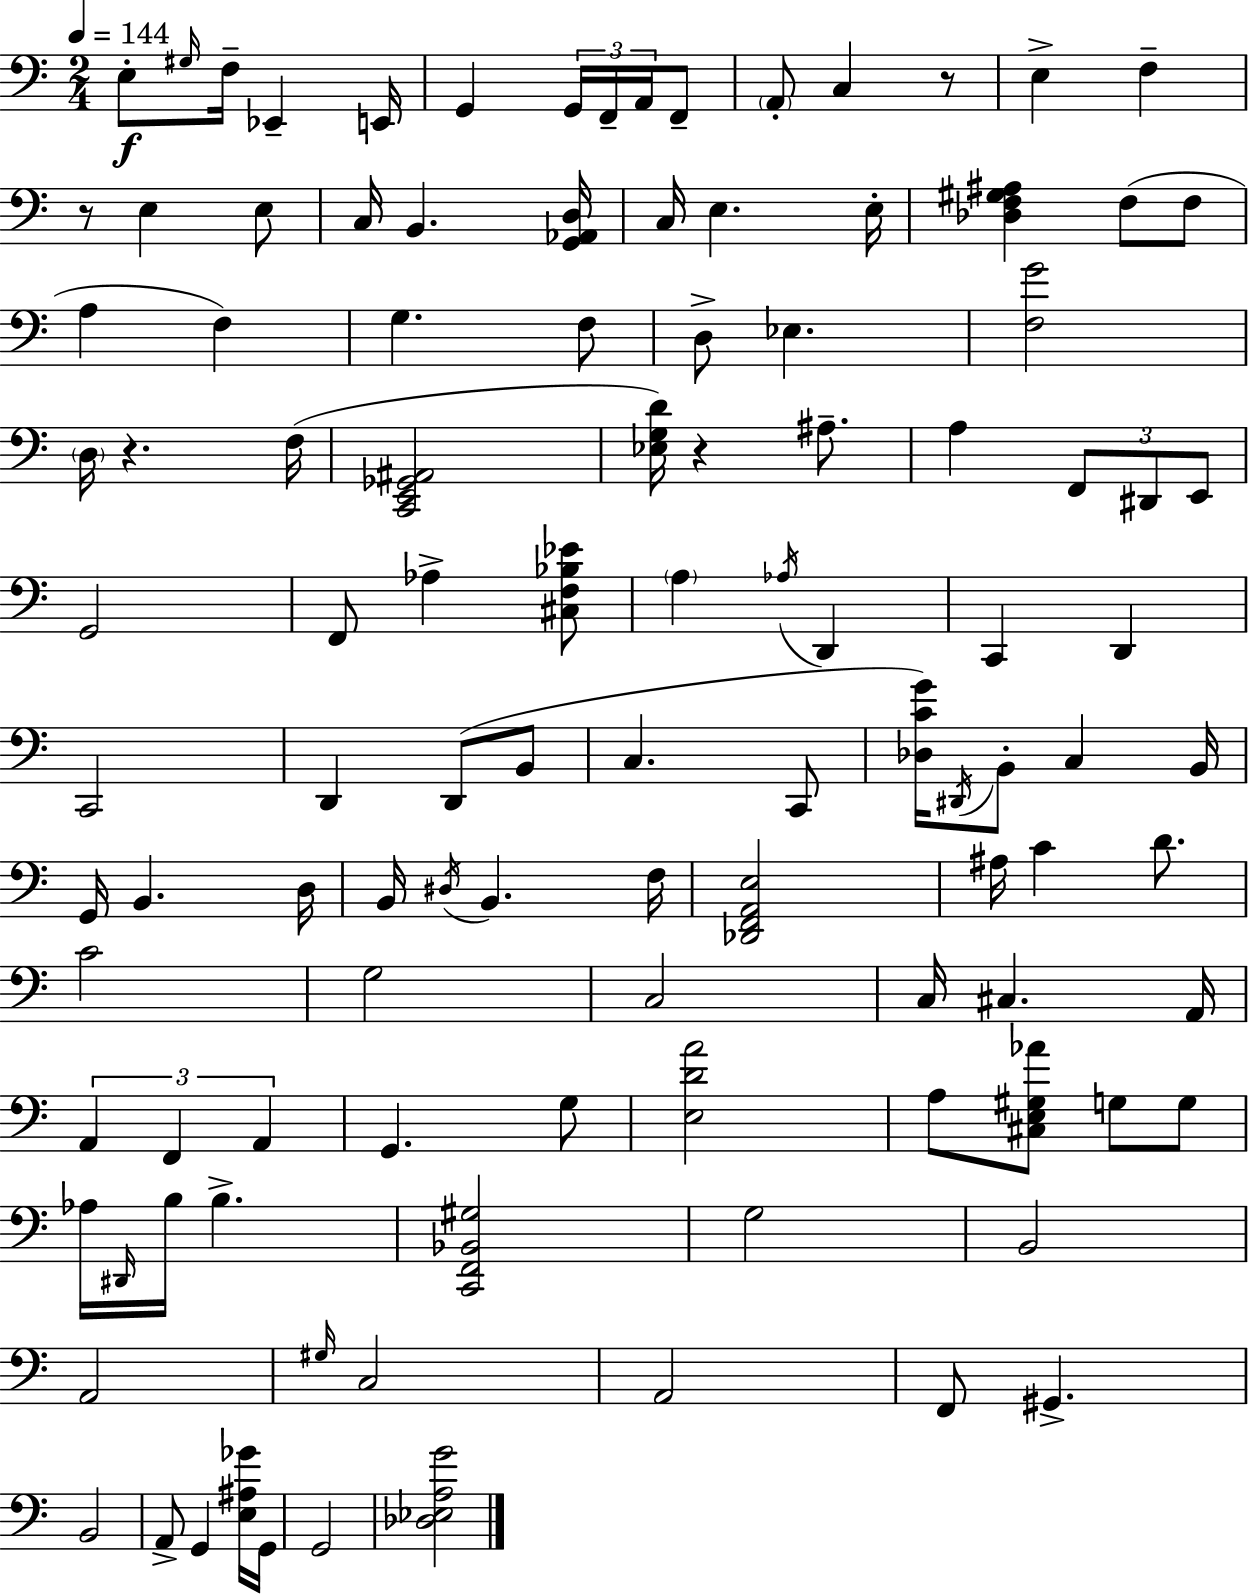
E3/e {G#3/s} F3/s Eb2/q E2/s G2/q 3(G2/s F2/s A2/s) F2/e A2/e C3/q R/e E3/q F3/q R/e E3/q E3/e C3/s B2/q. [G2,Ab2,D3]/s C3/s E3/q. E3/s [Db3,F3,G#3,A#3]/q F3/e F3/e A3/q F3/q G3/q. F3/e D3/e Eb3/q. [F3,G4]/h D3/s R/q. F3/s [C2,E2,Gb2,A#2]/h [Eb3,G3,D4]/s R/q A#3/e. A3/q 3(F2/e D#2/e E2/e) G2/h F2/e Ab3/q [C#3,F3,Bb3,Eb4]/e A3/q {Ab3/s} D2/q C2/q D2/q C2/h D2/q D2/e B2/e C3/q. C2/e [Db3,C4,G4]/s {D#2/s} B2/e C3/q B2/s G2/s B2/q. D3/s B2/s {D#3/s} B2/q. F3/s [Db2,F2,A2,E3]/h A#3/s C4/q D4/e. C4/h G3/h C3/h C3/s C#3/q. A2/s 3(A2/q F2/q A2/q) G2/q. G3/e [E3,D4,A4]/h A3/e [C#3,E3,G#3,Ab4]/e G3/e G3/e Ab3/s {D#2/s} B3/s B3/q. [C2,F2,Bb2,G#3]/h G3/h B2/h A2/h {G#3/s} C3/h A2/h F2/e G#2/q. B2/h A2/e G2/q [E3,A#3,Gb4]/s G2/s G2/h [Db3,Eb3,A3,G4]/h